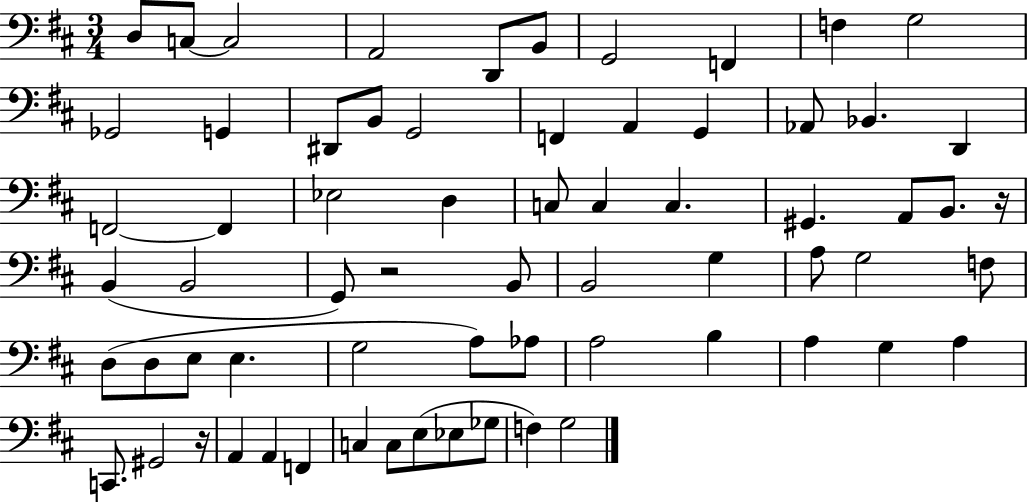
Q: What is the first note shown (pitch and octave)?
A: D3